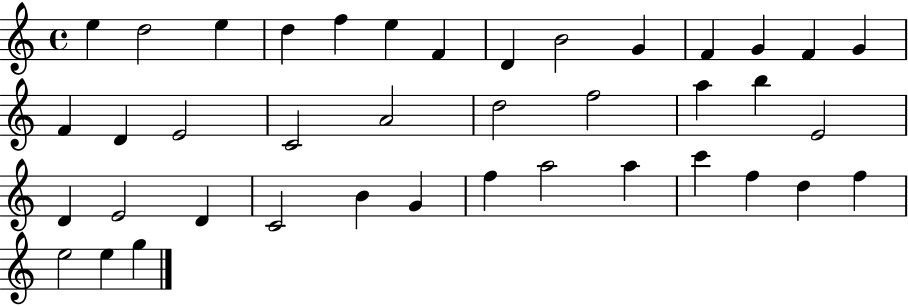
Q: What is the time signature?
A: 4/4